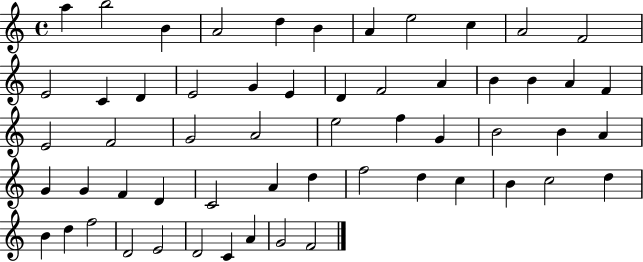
{
  \clef treble
  \time 4/4
  \defaultTimeSignature
  \key c \major
  a''4 b''2 b'4 | a'2 d''4 b'4 | a'4 e''2 c''4 | a'2 f'2 | \break e'2 c'4 d'4 | e'2 g'4 e'4 | d'4 f'2 a'4 | b'4 b'4 a'4 f'4 | \break e'2 f'2 | g'2 a'2 | e''2 f''4 g'4 | b'2 b'4 a'4 | \break g'4 g'4 f'4 d'4 | c'2 a'4 d''4 | f''2 d''4 c''4 | b'4 c''2 d''4 | \break b'4 d''4 f''2 | d'2 e'2 | d'2 c'4 a'4 | g'2 f'2 | \break \bar "|."
}